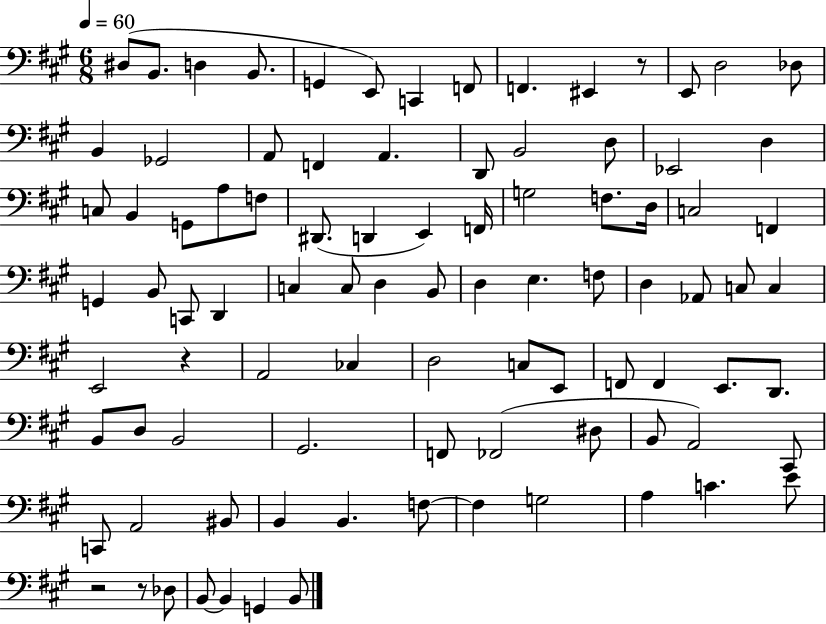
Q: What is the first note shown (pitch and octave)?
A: D#3